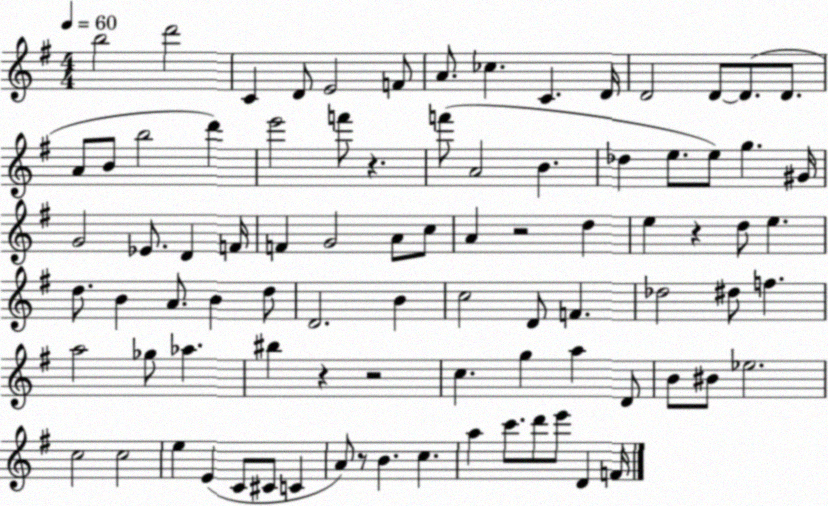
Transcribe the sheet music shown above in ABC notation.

X:1
T:
M:4/4
L:1/8
Q:1/4=60
K:G
b4 d'4 | C2 D E4 =F | A3/2 _c3 =C3 D/2 | D4 D- (D3/2 D3/2 |
A B b4 d'2) | e'4 =f' z3 | (=f' A4 B3 | _d2 e3/2 e) g3 ^G/2 |
G4 _E3/2 D2 =F/2 | =F2 G4 A c | A2 z4 d2 | e2 z2 d e3 |
d3/2 B2 A3/2 B2 d | D6 B2 | c4 D =F3 | _d4 ^d =f3 |
a4 _g _a3 | ^b2 z2 z4 | c3 g2 a2 D | B ^B _e6 |
c4 c4 | e2 (E2 C ^C =C2 | A) z B3 c3 | a2 c'3/2 d' e' D2 =F/2 |]